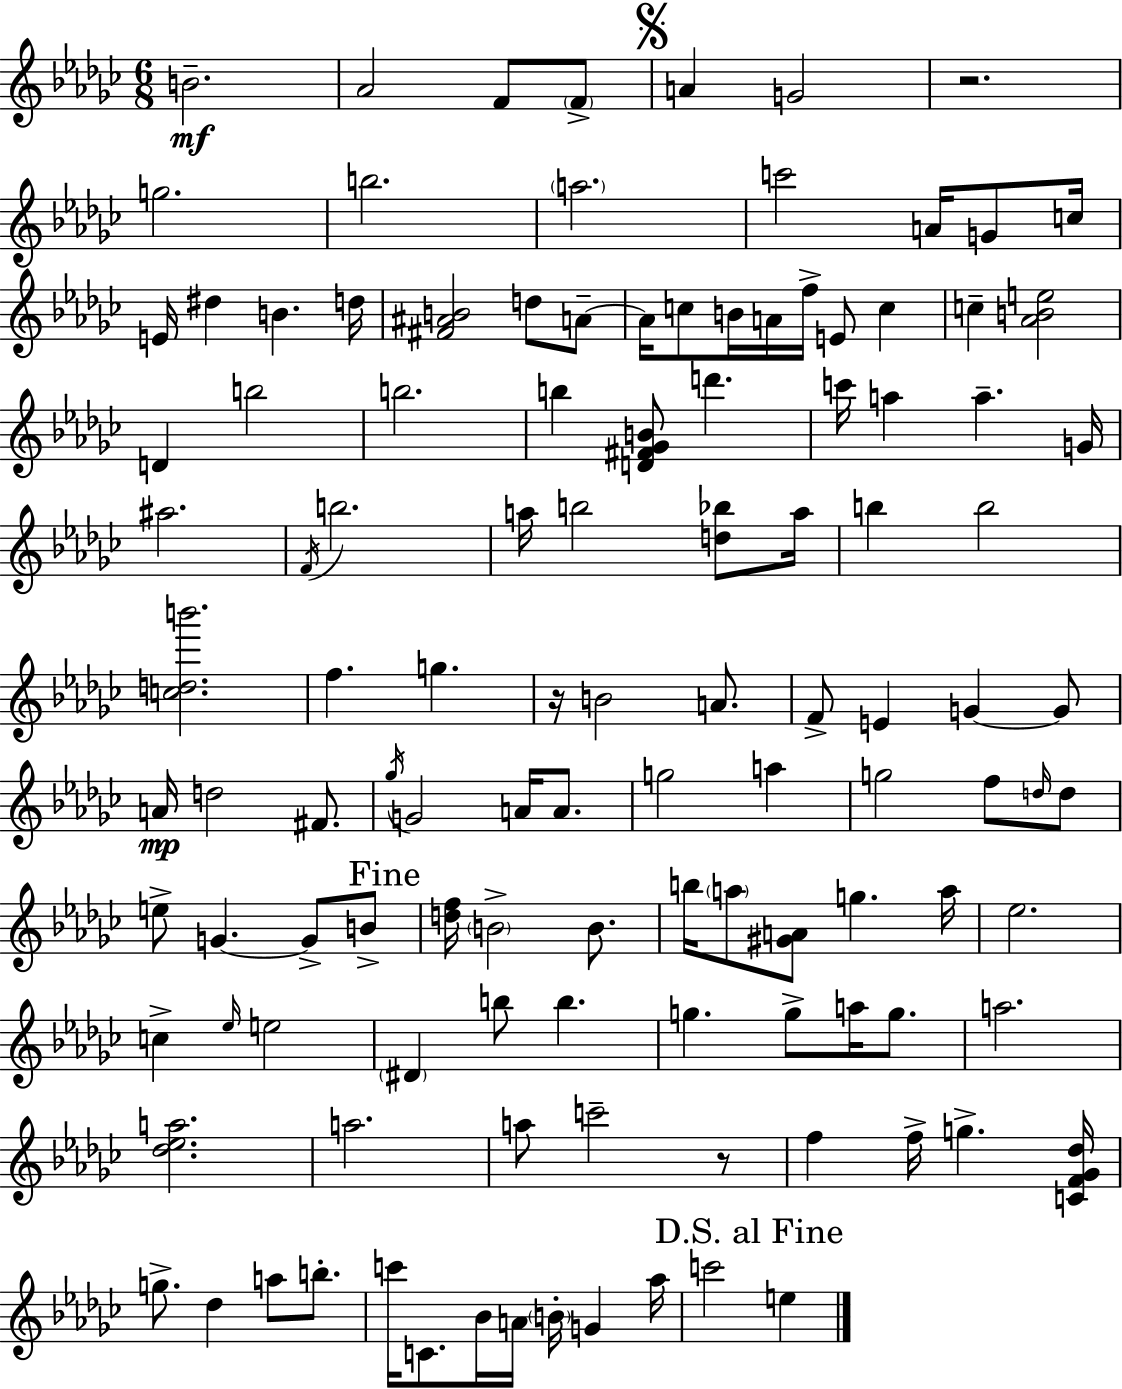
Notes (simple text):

B4/h. Ab4/h F4/e F4/e A4/q G4/h R/h. G5/h. B5/h. A5/h. C6/h A4/s G4/e C5/s E4/s D#5/q B4/q. D5/s [F#4,A#4,B4]/h D5/e A4/e A4/s C5/e B4/s A4/s F5/s E4/e C5/q C5/q [Ab4,B4,E5]/h D4/q B5/h B5/h. B5/q [D4,F#4,Gb4,B4]/e D6/q. C6/s A5/q A5/q. G4/s A#5/h. {F4/s} B5/h. A5/s B5/h [D5,Bb5]/e A5/s B5/q B5/h [C5,D5,B6]/h. F5/q. G5/q. R/s B4/h A4/e. F4/e E4/q G4/q G4/e A4/s D5/h F#4/e. {Gb5/s} G4/h A4/s A4/e. G5/h A5/q G5/h F5/e {D5/s} D5/e E5/e G4/q. G4/e B4/e [D5,F5]/s B4/h B4/e. B5/s A5/e [G#4,A4]/e G5/q. A5/s Eb5/h. C5/q {Eb5/s} E5/h D#4/q B5/e B5/q. G5/q. G5/e A5/s G5/e. A5/h. [Db5,Eb5,A5]/h. A5/h. A5/e C6/h R/e F5/q F5/s G5/q. [C4,F4,Gb4,Db5]/s G5/e. Db5/q A5/e B5/e. C6/s C4/e. Bb4/s A4/s B4/s G4/q Ab5/s C6/h E5/q